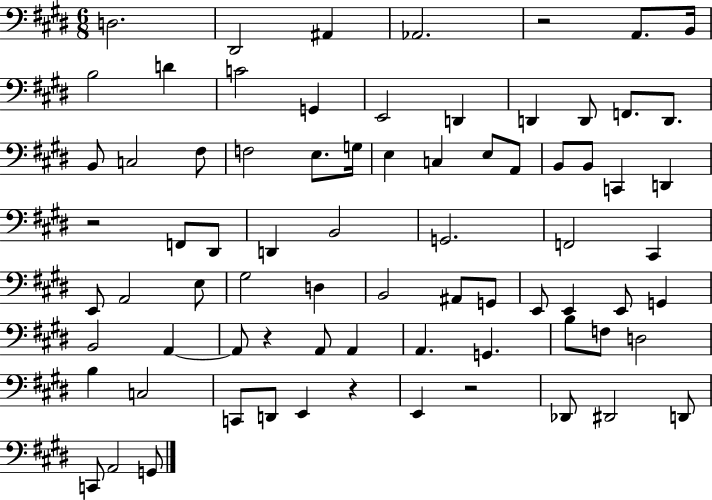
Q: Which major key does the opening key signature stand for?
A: E major